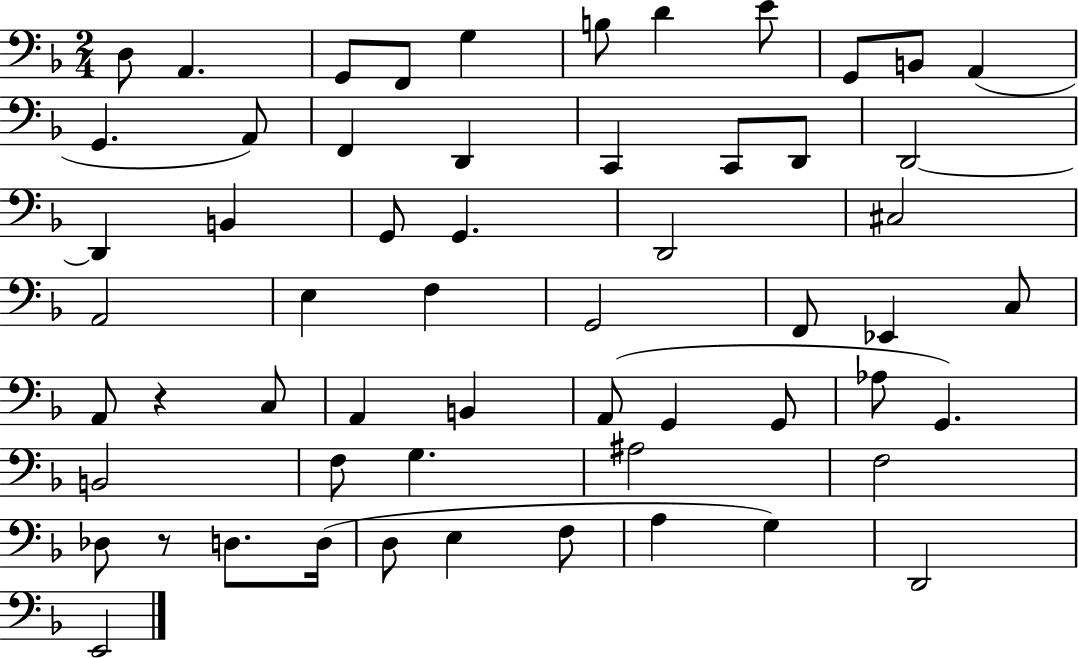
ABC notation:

X:1
T:
M:2/4
L:1/8
K:F clef=bass
D, A,,3 | G,, F,, G,2 | =B, D2 E | G,, =B,, (A,,2 |
G,,3 A,,) | F,,2 D,,2 | C,,2 C,, D,, | D,,4- |
D,,2 =B,,2 | G,, G,,3 | D,,4 | ^C,4 |
A,,4 | E,2 F,2 | G,,4 | F,, _E,,2 C, |
A,, z2 C, | A,,2 =B,,2 | (A,, G,,2 G,, | _A, G,,3) |
=B,,4 | F, G,3 | ^A,4 | F,4 |
_D, z =D,3/2 (=D,/2 | D, E,2 F, | A,2 G,2) | D,,4 |
E,,4 |]